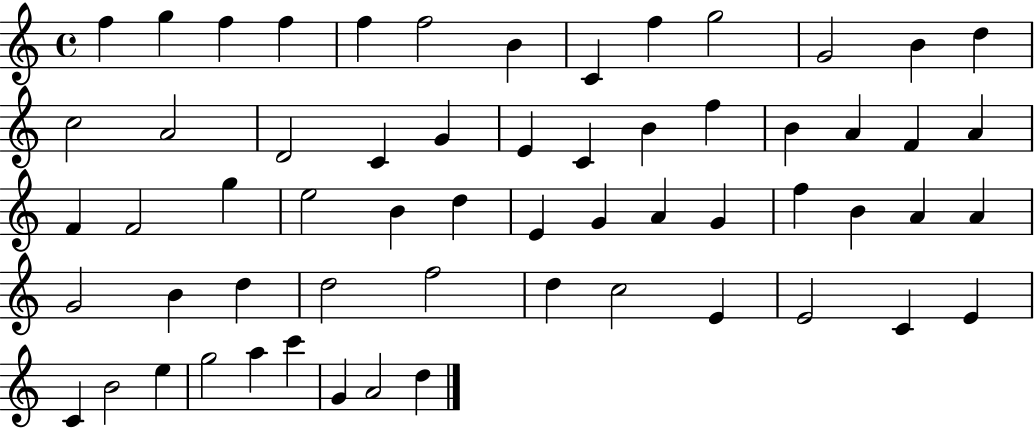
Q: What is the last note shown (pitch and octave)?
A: D5